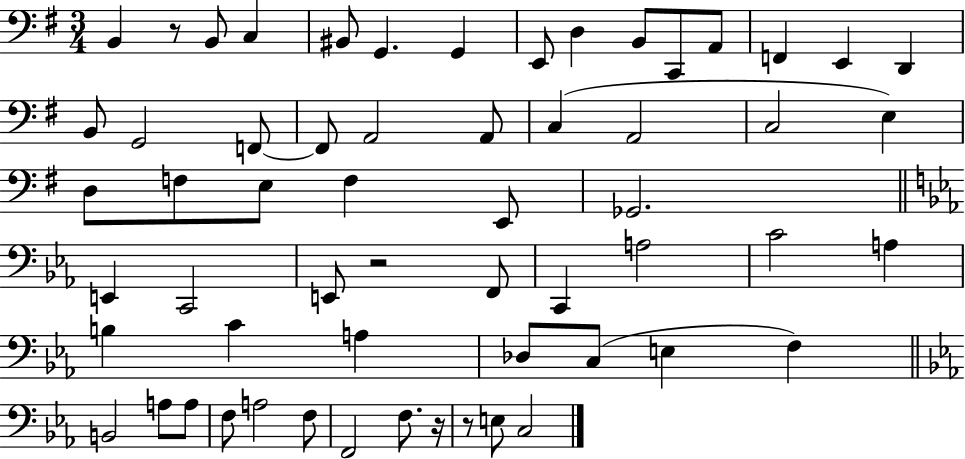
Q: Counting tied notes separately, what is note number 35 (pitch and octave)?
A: C2